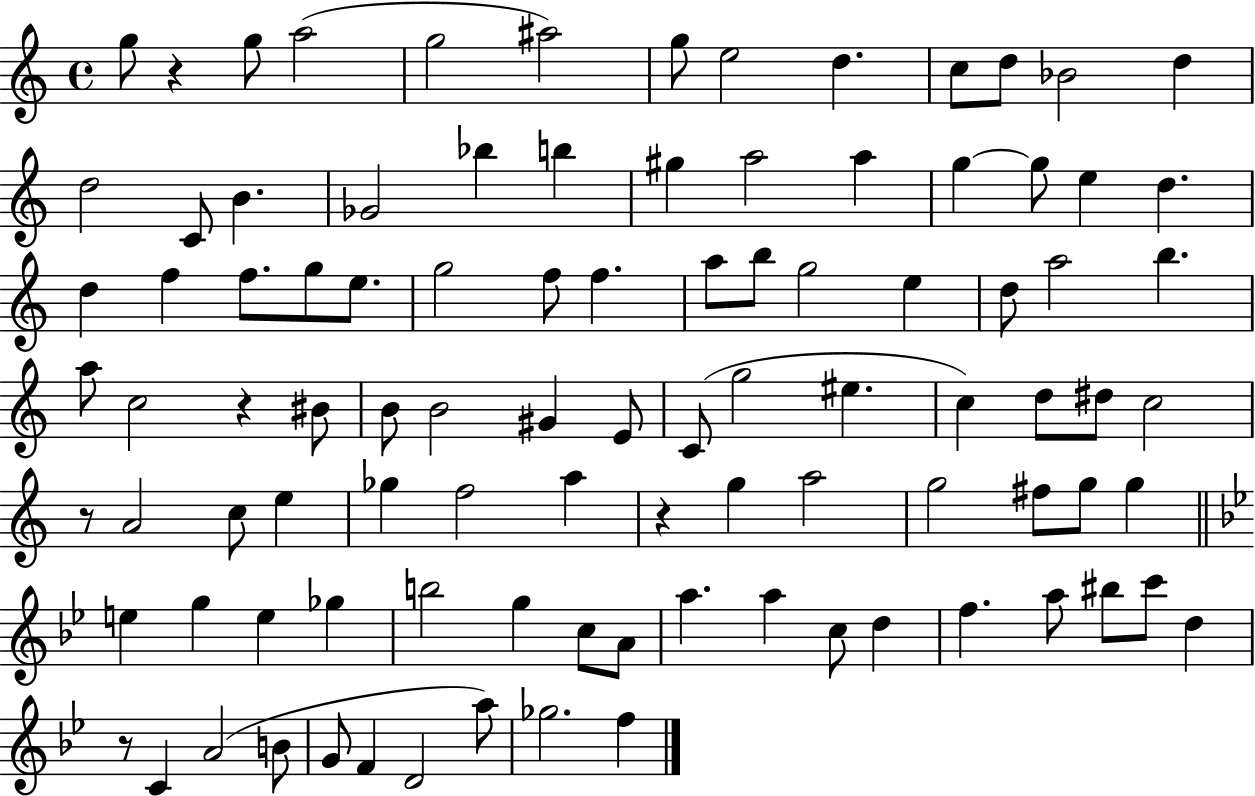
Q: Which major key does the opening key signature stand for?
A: C major